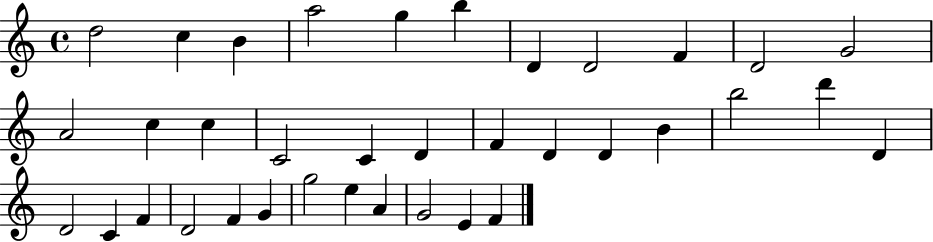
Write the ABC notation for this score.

X:1
T:
M:C
L:1/8
K:C
d4 c2 B2 | a4 g2 b2 | D2 D4 F2 | D4 G4 |
A4 c2 c2 | C4 C2 D2 | F2 D2 D2 B2 | b4 d'2 D2 |
D4 C2 F2 | D4 F2 G2 | g4 e2 A2 | G4 E2 F2 |]